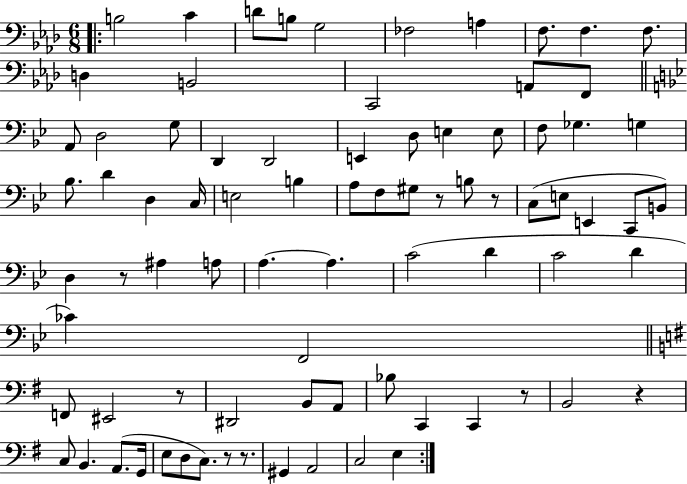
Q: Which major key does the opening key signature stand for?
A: Ab major